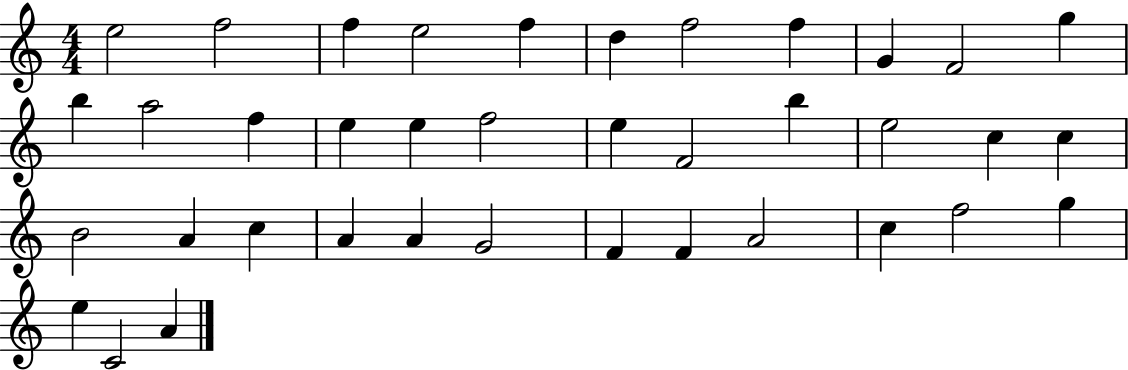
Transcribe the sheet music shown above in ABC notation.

X:1
T:
M:4/4
L:1/8
K:C
e4 f4 | f2 e4 f2 | d2 f4 f2 | G2 F4 g2 |
b2 a4 f2 | e2 e2 f4 | e2 F4 b2 | e4 c2 c2 |
B4 A2 c2 | A2 A2 G4 | F2 F2 A4 | c2 f4 g2 |
e2 C4 A2 |]